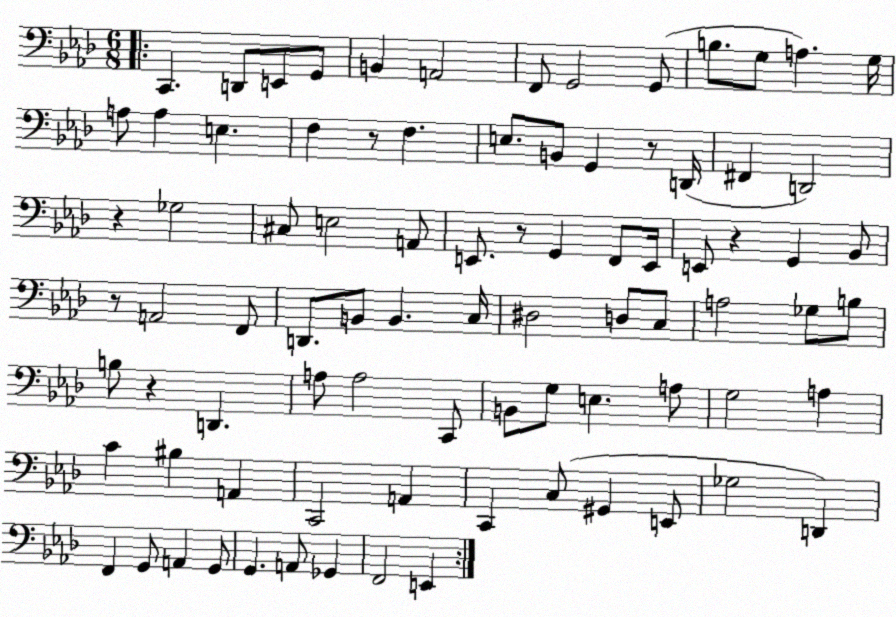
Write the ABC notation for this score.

X:1
T:
M:6/8
L:1/8
K:Ab clef=bass
|: C,,3 =D,, =E,, G,, | =B,,2 =A,,4 | F,, G,,4 (G,, | =B,3/2 G, =A,3) G,/2 |
=A, =A,2 =E,3 | F,2 z F,3 | =E,3/2 =B,, G,,2 z (=D,,/2 | ^F,,2 =D,,4) |
z2 _G,4 | ^C, =E,4 =A,, | =E,,3/2 z G,,2 F,, =E,,/2 | =E,, z2 G,,2 B,, |
z =A,,4 F,, | =D,,3/2 =B,, =B,,3 C,/2 | ^D,4 =D, C, | =A,4 _G, =B, |
=B, z2 =D,,3 | =A, =A,4 C,, | =B,, G, =E,3 =A, | G,4 =A,2 |
C2 ^B,2 =A,,2 | C,,4 =A,,2 | C,,2 (C, ^G,,2 =E,, | _G,4 =D,,2) |
F,,2 G,, =A,,2 G,, | G,,3 =A,, _G,,2 | F,,4 =E,,2 :|